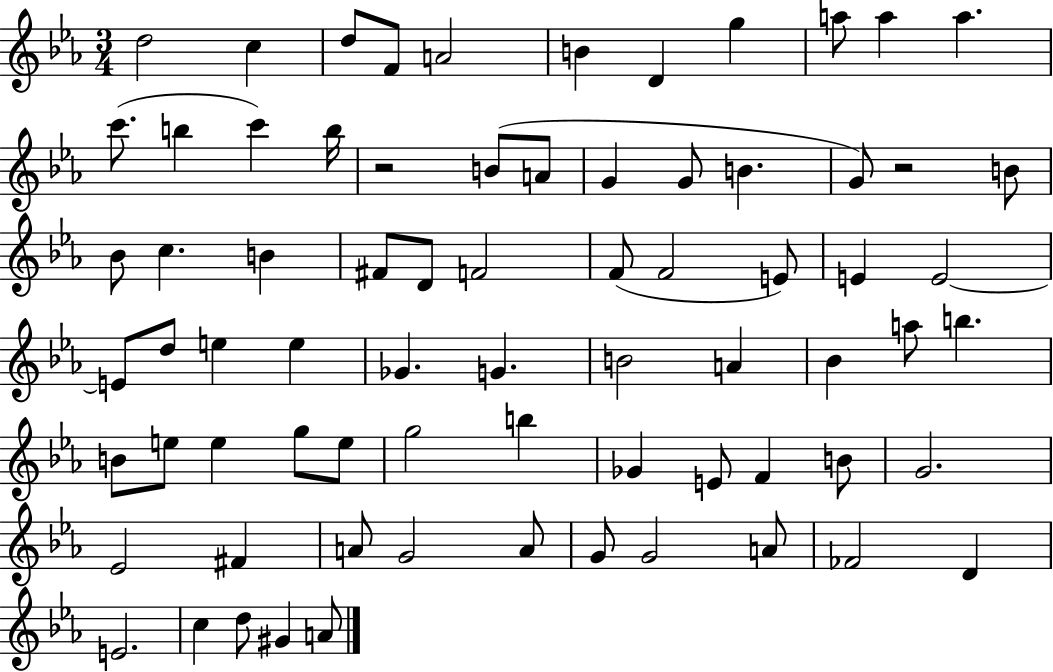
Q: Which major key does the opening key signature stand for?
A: Eb major